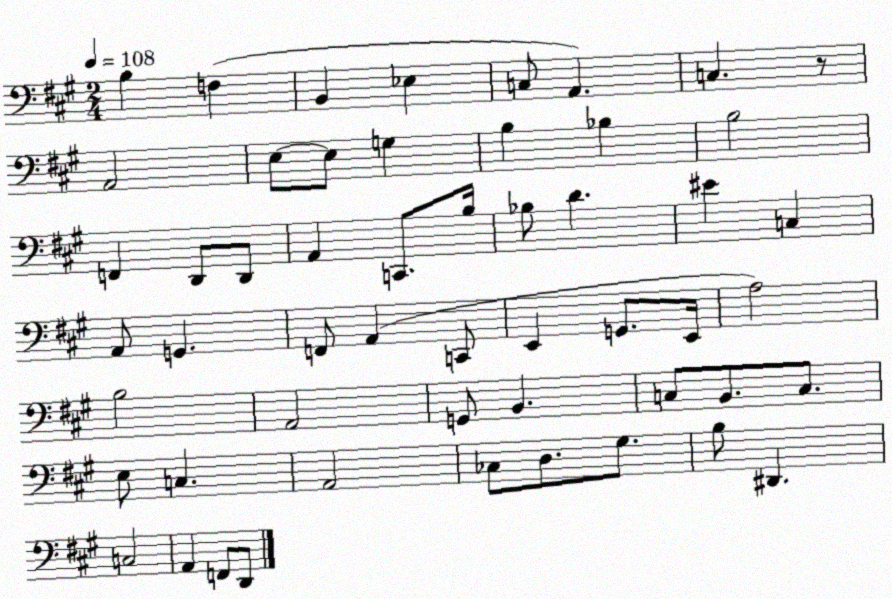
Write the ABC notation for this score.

X:1
T:
M:2/4
L:1/8
Q:1/4=108
K:A clef=bass
B,2 (=F,2 | B,,2 _E,2 | =C, A,,3) | =C,3 z |
A,,4 | E,- E, =G,2 | B,2 _B,2 | B,4 |
=F,,2 D,, D,, | A,,2 =C,,3/2 B,/2 | _B, D3 | ^E2 =C,2 |
A,, =G,,3 | =F,, (A,,2 =C,, | E,,2 =G,,3/2 E,,/2 | A,4) |
B,4 | A,,4 | =G,, B,,3 | =C, B,,3/2 =C,3/2 |
E, =C,3 | A,,4 | _C, D,3/2 G,3/2 | B, ^D,,3 |
=C,4 | A,,2 =F,, D,, |]